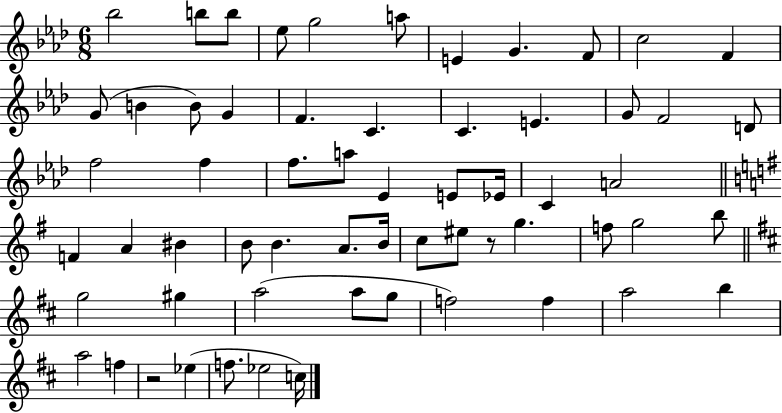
{
  \clef treble
  \numericTimeSignature
  \time 6/8
  \key aes \major
  bes''2 b''8 b''8 | ees''8 g''2 a''8 | e'4 g'4. f'8 | c''2 f'4 | \break g'8( b'4 b'8) g'4 | f'4. c'4. | c'4. e'4. | g'8 f'2 d'8 | \break f''2 f''4 | f''8. a''8 ees'4 e'8 ees'16 | c'4 a'2 | \bar "||" \break \key e \minor f'4 a'4 bis'4 | b'8 b'4. a'8. b'16 | c''8 eis''8 r8 g''4. | f''8 g''2 b''8 | \break \bar "||" \break \key d \major g''2 gis''4 | a''2( a''8 g''8 | f''2) f''4 | a''2 b''4 | \break a''2 f''4 | r2 ees''4( | f''8. ees''2 c''16) | \bar "|."
}